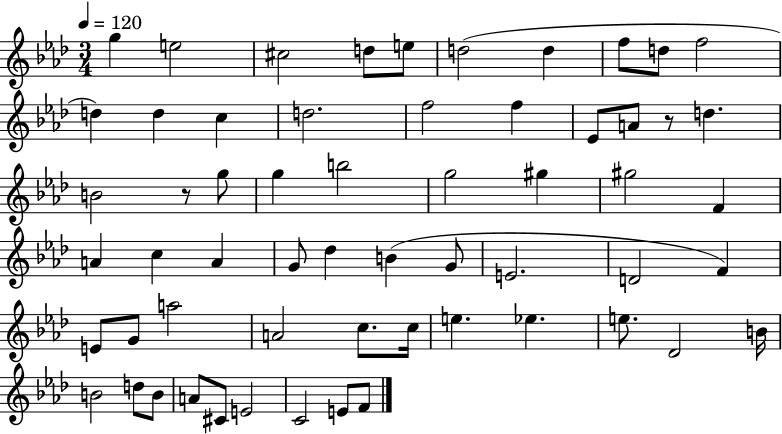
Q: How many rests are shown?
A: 2